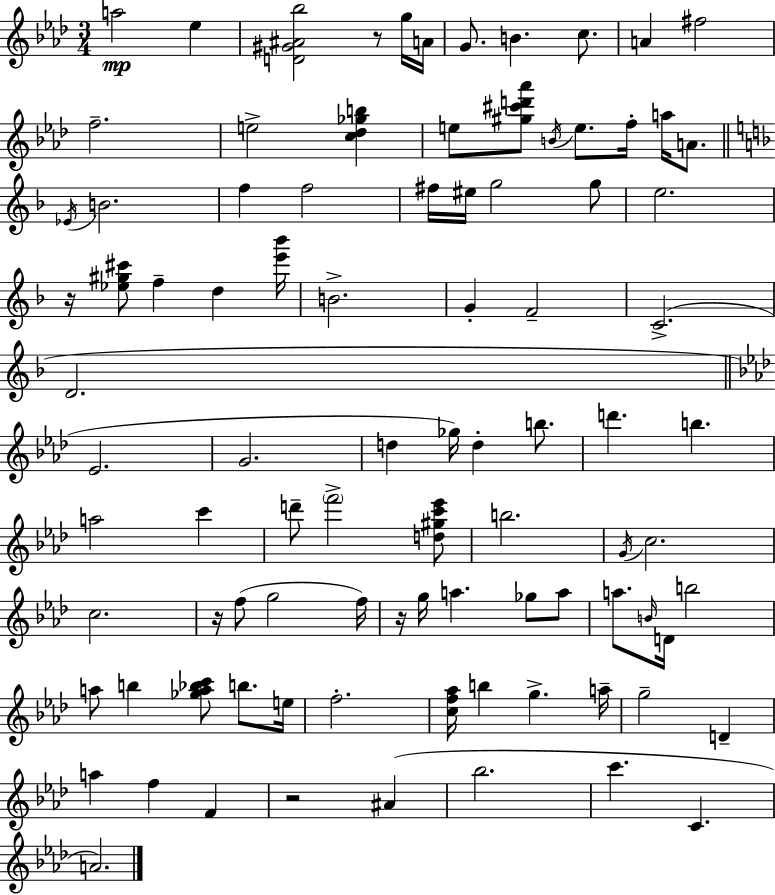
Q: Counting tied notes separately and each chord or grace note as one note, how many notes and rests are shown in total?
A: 91